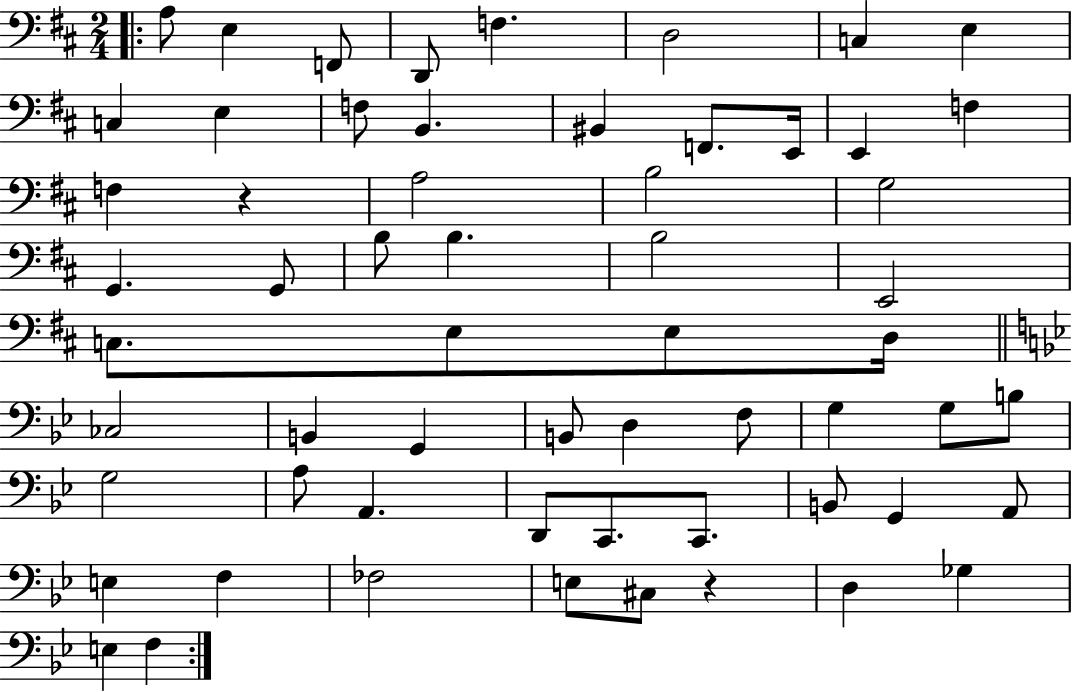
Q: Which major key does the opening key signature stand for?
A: D major